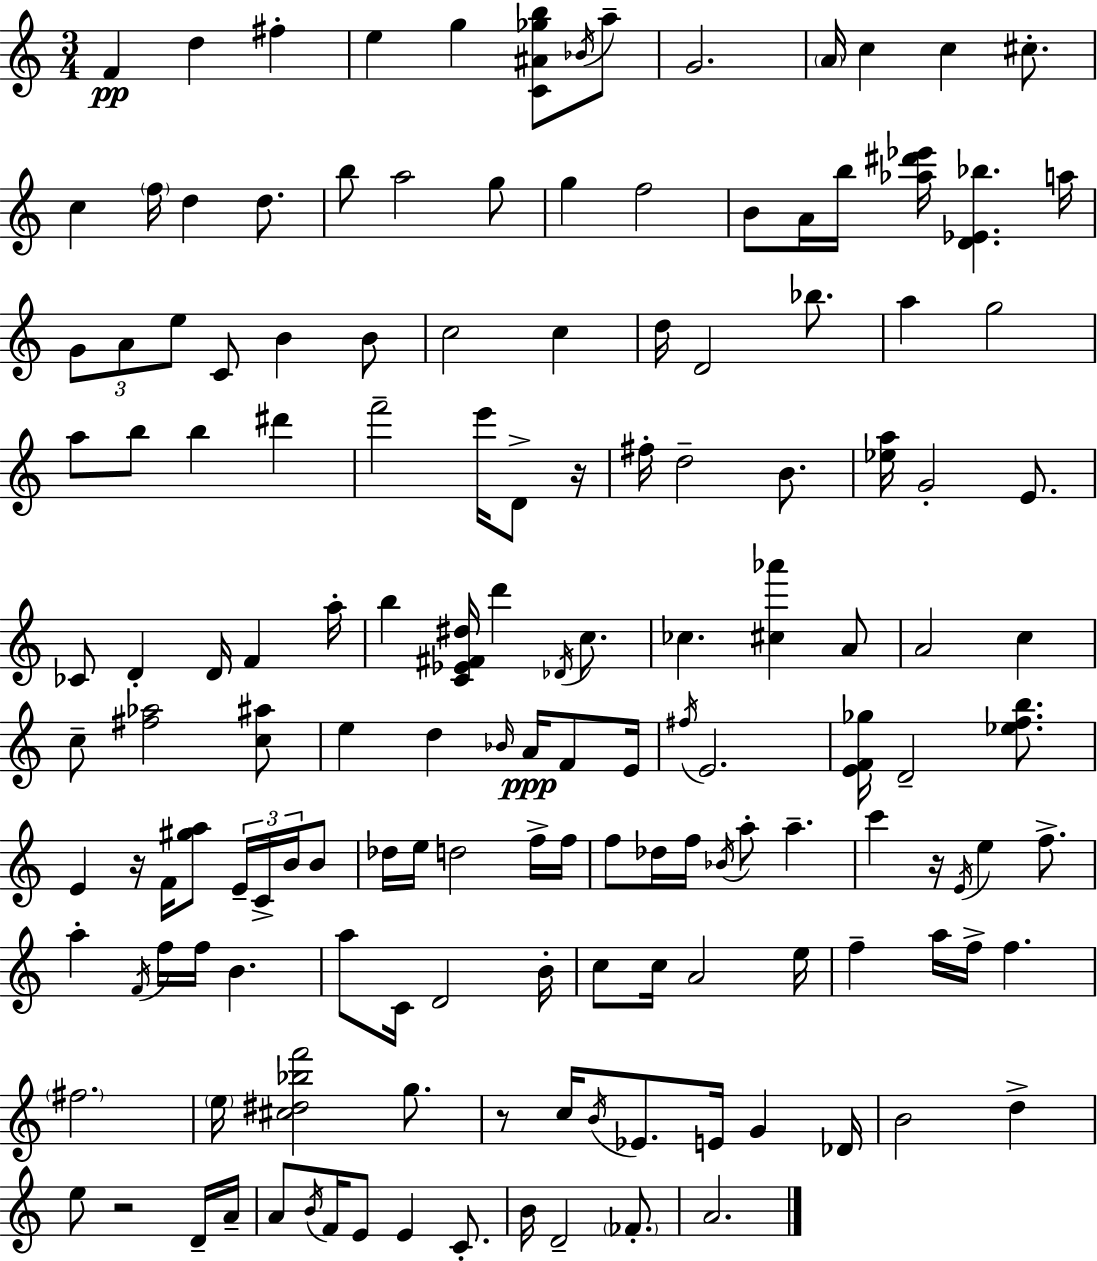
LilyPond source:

{
  \clef treble
  \numericTimeSignature
  \time 3/4
  \key c \major
  f'4\pp d''4 fis''4-. | e''4 g''4 <c' ais' ges'' b''>8 \acciaccatura { bes'16 } a''8-- | g'2. | \parenthesize a'16 c''4 c''4 cis''8.-. | \break c''4 \parenthesize f''16 d''4 d''8. | b''8 a''2 g''8 | g''4 f''2 | b'8 a'16 b''16 <aes'' dis''' ees'''>16 <d' ees' bes''>4. a''16 | \break \tuplet 3/2 { g'8 a'8 e''8 } c'8 b'4 b'8 | c''2 c''4 | d''16 d'2 bes''8. | a''4 g''2 | \break a''8 b''8 b''4 dis'''4 | f'''2-- e'''16 d'8-> r16 | fis''16-. d''2-- b'8. | <ees'' a''>16 g'2-. e'8. | \break ces'8 d'4-. d'16 f'4 a''16-. | b''4 <c' ees' fis' dis''>16 d'''4 \acciaccatura { des'16 } c''8. | ces''4. <cis'' aes'''>4 a'8 | a'2 c''4 | \break c''8-- <fis'' aes''>2 <c'' ais''>8 | e''4 d''4 \grace { bes'16 } a'16\ppp f'8 e'16 | \acciaccatura { fis''16 } e'2. | <e' f' ges''>16 d'2-- <ees'' f'' b''>8. | \break e'4 r16 f'16 <gis'' a''>8 \tuplet 3/2 { e'16-- c'16-> b'16 } b'8 | des''16 e''16 d''2 f''16-> f''16 | f''8 des''16 f''16 \acciaccatura { bes'16 } a''8-. a''4.-- | c'''4 r16 \acciaccatura { e'16 } e''4 f''8.-> | \break a''4-. \acciaccatura { f'16 } f''16 f''16 b'4. | a''8 c'16 d'2 b'16-. | c''8 c''16 a'2 e''16 | f''4-- a''16 f''16-> f''4. | \break \parenthesize fis''2. | \parenthesize e''16 <cis'' dis'' bes'' f'''>2 g''8. | r8 c''16 \acciaccatura { b'16 } ees'8. e'16 g'4 des'16 | b'2 d''4-> | \break e''8 r2 d'16-- a'16-- | a'8 \acciaccatura { b'16 } f'16 e'8 e'4 c'8.-. | b'16 d'2-- \parenthesize fes'8.-. | a'2. | \break \bar "|."
}